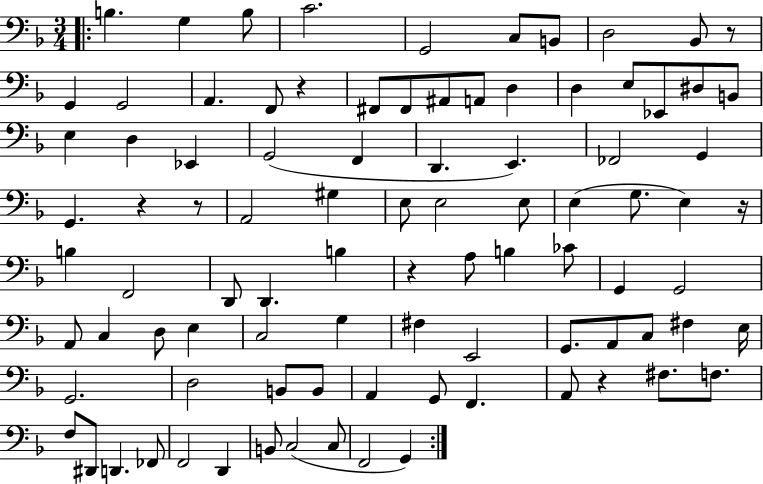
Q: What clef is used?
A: bass